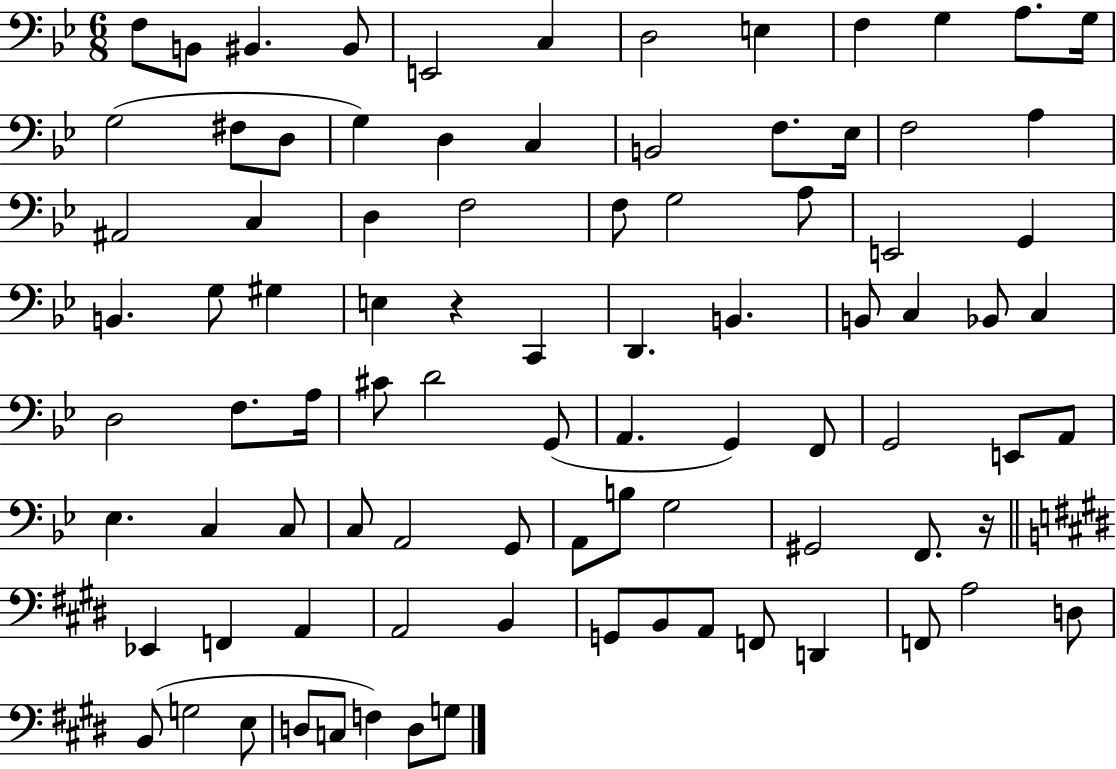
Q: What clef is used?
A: bass